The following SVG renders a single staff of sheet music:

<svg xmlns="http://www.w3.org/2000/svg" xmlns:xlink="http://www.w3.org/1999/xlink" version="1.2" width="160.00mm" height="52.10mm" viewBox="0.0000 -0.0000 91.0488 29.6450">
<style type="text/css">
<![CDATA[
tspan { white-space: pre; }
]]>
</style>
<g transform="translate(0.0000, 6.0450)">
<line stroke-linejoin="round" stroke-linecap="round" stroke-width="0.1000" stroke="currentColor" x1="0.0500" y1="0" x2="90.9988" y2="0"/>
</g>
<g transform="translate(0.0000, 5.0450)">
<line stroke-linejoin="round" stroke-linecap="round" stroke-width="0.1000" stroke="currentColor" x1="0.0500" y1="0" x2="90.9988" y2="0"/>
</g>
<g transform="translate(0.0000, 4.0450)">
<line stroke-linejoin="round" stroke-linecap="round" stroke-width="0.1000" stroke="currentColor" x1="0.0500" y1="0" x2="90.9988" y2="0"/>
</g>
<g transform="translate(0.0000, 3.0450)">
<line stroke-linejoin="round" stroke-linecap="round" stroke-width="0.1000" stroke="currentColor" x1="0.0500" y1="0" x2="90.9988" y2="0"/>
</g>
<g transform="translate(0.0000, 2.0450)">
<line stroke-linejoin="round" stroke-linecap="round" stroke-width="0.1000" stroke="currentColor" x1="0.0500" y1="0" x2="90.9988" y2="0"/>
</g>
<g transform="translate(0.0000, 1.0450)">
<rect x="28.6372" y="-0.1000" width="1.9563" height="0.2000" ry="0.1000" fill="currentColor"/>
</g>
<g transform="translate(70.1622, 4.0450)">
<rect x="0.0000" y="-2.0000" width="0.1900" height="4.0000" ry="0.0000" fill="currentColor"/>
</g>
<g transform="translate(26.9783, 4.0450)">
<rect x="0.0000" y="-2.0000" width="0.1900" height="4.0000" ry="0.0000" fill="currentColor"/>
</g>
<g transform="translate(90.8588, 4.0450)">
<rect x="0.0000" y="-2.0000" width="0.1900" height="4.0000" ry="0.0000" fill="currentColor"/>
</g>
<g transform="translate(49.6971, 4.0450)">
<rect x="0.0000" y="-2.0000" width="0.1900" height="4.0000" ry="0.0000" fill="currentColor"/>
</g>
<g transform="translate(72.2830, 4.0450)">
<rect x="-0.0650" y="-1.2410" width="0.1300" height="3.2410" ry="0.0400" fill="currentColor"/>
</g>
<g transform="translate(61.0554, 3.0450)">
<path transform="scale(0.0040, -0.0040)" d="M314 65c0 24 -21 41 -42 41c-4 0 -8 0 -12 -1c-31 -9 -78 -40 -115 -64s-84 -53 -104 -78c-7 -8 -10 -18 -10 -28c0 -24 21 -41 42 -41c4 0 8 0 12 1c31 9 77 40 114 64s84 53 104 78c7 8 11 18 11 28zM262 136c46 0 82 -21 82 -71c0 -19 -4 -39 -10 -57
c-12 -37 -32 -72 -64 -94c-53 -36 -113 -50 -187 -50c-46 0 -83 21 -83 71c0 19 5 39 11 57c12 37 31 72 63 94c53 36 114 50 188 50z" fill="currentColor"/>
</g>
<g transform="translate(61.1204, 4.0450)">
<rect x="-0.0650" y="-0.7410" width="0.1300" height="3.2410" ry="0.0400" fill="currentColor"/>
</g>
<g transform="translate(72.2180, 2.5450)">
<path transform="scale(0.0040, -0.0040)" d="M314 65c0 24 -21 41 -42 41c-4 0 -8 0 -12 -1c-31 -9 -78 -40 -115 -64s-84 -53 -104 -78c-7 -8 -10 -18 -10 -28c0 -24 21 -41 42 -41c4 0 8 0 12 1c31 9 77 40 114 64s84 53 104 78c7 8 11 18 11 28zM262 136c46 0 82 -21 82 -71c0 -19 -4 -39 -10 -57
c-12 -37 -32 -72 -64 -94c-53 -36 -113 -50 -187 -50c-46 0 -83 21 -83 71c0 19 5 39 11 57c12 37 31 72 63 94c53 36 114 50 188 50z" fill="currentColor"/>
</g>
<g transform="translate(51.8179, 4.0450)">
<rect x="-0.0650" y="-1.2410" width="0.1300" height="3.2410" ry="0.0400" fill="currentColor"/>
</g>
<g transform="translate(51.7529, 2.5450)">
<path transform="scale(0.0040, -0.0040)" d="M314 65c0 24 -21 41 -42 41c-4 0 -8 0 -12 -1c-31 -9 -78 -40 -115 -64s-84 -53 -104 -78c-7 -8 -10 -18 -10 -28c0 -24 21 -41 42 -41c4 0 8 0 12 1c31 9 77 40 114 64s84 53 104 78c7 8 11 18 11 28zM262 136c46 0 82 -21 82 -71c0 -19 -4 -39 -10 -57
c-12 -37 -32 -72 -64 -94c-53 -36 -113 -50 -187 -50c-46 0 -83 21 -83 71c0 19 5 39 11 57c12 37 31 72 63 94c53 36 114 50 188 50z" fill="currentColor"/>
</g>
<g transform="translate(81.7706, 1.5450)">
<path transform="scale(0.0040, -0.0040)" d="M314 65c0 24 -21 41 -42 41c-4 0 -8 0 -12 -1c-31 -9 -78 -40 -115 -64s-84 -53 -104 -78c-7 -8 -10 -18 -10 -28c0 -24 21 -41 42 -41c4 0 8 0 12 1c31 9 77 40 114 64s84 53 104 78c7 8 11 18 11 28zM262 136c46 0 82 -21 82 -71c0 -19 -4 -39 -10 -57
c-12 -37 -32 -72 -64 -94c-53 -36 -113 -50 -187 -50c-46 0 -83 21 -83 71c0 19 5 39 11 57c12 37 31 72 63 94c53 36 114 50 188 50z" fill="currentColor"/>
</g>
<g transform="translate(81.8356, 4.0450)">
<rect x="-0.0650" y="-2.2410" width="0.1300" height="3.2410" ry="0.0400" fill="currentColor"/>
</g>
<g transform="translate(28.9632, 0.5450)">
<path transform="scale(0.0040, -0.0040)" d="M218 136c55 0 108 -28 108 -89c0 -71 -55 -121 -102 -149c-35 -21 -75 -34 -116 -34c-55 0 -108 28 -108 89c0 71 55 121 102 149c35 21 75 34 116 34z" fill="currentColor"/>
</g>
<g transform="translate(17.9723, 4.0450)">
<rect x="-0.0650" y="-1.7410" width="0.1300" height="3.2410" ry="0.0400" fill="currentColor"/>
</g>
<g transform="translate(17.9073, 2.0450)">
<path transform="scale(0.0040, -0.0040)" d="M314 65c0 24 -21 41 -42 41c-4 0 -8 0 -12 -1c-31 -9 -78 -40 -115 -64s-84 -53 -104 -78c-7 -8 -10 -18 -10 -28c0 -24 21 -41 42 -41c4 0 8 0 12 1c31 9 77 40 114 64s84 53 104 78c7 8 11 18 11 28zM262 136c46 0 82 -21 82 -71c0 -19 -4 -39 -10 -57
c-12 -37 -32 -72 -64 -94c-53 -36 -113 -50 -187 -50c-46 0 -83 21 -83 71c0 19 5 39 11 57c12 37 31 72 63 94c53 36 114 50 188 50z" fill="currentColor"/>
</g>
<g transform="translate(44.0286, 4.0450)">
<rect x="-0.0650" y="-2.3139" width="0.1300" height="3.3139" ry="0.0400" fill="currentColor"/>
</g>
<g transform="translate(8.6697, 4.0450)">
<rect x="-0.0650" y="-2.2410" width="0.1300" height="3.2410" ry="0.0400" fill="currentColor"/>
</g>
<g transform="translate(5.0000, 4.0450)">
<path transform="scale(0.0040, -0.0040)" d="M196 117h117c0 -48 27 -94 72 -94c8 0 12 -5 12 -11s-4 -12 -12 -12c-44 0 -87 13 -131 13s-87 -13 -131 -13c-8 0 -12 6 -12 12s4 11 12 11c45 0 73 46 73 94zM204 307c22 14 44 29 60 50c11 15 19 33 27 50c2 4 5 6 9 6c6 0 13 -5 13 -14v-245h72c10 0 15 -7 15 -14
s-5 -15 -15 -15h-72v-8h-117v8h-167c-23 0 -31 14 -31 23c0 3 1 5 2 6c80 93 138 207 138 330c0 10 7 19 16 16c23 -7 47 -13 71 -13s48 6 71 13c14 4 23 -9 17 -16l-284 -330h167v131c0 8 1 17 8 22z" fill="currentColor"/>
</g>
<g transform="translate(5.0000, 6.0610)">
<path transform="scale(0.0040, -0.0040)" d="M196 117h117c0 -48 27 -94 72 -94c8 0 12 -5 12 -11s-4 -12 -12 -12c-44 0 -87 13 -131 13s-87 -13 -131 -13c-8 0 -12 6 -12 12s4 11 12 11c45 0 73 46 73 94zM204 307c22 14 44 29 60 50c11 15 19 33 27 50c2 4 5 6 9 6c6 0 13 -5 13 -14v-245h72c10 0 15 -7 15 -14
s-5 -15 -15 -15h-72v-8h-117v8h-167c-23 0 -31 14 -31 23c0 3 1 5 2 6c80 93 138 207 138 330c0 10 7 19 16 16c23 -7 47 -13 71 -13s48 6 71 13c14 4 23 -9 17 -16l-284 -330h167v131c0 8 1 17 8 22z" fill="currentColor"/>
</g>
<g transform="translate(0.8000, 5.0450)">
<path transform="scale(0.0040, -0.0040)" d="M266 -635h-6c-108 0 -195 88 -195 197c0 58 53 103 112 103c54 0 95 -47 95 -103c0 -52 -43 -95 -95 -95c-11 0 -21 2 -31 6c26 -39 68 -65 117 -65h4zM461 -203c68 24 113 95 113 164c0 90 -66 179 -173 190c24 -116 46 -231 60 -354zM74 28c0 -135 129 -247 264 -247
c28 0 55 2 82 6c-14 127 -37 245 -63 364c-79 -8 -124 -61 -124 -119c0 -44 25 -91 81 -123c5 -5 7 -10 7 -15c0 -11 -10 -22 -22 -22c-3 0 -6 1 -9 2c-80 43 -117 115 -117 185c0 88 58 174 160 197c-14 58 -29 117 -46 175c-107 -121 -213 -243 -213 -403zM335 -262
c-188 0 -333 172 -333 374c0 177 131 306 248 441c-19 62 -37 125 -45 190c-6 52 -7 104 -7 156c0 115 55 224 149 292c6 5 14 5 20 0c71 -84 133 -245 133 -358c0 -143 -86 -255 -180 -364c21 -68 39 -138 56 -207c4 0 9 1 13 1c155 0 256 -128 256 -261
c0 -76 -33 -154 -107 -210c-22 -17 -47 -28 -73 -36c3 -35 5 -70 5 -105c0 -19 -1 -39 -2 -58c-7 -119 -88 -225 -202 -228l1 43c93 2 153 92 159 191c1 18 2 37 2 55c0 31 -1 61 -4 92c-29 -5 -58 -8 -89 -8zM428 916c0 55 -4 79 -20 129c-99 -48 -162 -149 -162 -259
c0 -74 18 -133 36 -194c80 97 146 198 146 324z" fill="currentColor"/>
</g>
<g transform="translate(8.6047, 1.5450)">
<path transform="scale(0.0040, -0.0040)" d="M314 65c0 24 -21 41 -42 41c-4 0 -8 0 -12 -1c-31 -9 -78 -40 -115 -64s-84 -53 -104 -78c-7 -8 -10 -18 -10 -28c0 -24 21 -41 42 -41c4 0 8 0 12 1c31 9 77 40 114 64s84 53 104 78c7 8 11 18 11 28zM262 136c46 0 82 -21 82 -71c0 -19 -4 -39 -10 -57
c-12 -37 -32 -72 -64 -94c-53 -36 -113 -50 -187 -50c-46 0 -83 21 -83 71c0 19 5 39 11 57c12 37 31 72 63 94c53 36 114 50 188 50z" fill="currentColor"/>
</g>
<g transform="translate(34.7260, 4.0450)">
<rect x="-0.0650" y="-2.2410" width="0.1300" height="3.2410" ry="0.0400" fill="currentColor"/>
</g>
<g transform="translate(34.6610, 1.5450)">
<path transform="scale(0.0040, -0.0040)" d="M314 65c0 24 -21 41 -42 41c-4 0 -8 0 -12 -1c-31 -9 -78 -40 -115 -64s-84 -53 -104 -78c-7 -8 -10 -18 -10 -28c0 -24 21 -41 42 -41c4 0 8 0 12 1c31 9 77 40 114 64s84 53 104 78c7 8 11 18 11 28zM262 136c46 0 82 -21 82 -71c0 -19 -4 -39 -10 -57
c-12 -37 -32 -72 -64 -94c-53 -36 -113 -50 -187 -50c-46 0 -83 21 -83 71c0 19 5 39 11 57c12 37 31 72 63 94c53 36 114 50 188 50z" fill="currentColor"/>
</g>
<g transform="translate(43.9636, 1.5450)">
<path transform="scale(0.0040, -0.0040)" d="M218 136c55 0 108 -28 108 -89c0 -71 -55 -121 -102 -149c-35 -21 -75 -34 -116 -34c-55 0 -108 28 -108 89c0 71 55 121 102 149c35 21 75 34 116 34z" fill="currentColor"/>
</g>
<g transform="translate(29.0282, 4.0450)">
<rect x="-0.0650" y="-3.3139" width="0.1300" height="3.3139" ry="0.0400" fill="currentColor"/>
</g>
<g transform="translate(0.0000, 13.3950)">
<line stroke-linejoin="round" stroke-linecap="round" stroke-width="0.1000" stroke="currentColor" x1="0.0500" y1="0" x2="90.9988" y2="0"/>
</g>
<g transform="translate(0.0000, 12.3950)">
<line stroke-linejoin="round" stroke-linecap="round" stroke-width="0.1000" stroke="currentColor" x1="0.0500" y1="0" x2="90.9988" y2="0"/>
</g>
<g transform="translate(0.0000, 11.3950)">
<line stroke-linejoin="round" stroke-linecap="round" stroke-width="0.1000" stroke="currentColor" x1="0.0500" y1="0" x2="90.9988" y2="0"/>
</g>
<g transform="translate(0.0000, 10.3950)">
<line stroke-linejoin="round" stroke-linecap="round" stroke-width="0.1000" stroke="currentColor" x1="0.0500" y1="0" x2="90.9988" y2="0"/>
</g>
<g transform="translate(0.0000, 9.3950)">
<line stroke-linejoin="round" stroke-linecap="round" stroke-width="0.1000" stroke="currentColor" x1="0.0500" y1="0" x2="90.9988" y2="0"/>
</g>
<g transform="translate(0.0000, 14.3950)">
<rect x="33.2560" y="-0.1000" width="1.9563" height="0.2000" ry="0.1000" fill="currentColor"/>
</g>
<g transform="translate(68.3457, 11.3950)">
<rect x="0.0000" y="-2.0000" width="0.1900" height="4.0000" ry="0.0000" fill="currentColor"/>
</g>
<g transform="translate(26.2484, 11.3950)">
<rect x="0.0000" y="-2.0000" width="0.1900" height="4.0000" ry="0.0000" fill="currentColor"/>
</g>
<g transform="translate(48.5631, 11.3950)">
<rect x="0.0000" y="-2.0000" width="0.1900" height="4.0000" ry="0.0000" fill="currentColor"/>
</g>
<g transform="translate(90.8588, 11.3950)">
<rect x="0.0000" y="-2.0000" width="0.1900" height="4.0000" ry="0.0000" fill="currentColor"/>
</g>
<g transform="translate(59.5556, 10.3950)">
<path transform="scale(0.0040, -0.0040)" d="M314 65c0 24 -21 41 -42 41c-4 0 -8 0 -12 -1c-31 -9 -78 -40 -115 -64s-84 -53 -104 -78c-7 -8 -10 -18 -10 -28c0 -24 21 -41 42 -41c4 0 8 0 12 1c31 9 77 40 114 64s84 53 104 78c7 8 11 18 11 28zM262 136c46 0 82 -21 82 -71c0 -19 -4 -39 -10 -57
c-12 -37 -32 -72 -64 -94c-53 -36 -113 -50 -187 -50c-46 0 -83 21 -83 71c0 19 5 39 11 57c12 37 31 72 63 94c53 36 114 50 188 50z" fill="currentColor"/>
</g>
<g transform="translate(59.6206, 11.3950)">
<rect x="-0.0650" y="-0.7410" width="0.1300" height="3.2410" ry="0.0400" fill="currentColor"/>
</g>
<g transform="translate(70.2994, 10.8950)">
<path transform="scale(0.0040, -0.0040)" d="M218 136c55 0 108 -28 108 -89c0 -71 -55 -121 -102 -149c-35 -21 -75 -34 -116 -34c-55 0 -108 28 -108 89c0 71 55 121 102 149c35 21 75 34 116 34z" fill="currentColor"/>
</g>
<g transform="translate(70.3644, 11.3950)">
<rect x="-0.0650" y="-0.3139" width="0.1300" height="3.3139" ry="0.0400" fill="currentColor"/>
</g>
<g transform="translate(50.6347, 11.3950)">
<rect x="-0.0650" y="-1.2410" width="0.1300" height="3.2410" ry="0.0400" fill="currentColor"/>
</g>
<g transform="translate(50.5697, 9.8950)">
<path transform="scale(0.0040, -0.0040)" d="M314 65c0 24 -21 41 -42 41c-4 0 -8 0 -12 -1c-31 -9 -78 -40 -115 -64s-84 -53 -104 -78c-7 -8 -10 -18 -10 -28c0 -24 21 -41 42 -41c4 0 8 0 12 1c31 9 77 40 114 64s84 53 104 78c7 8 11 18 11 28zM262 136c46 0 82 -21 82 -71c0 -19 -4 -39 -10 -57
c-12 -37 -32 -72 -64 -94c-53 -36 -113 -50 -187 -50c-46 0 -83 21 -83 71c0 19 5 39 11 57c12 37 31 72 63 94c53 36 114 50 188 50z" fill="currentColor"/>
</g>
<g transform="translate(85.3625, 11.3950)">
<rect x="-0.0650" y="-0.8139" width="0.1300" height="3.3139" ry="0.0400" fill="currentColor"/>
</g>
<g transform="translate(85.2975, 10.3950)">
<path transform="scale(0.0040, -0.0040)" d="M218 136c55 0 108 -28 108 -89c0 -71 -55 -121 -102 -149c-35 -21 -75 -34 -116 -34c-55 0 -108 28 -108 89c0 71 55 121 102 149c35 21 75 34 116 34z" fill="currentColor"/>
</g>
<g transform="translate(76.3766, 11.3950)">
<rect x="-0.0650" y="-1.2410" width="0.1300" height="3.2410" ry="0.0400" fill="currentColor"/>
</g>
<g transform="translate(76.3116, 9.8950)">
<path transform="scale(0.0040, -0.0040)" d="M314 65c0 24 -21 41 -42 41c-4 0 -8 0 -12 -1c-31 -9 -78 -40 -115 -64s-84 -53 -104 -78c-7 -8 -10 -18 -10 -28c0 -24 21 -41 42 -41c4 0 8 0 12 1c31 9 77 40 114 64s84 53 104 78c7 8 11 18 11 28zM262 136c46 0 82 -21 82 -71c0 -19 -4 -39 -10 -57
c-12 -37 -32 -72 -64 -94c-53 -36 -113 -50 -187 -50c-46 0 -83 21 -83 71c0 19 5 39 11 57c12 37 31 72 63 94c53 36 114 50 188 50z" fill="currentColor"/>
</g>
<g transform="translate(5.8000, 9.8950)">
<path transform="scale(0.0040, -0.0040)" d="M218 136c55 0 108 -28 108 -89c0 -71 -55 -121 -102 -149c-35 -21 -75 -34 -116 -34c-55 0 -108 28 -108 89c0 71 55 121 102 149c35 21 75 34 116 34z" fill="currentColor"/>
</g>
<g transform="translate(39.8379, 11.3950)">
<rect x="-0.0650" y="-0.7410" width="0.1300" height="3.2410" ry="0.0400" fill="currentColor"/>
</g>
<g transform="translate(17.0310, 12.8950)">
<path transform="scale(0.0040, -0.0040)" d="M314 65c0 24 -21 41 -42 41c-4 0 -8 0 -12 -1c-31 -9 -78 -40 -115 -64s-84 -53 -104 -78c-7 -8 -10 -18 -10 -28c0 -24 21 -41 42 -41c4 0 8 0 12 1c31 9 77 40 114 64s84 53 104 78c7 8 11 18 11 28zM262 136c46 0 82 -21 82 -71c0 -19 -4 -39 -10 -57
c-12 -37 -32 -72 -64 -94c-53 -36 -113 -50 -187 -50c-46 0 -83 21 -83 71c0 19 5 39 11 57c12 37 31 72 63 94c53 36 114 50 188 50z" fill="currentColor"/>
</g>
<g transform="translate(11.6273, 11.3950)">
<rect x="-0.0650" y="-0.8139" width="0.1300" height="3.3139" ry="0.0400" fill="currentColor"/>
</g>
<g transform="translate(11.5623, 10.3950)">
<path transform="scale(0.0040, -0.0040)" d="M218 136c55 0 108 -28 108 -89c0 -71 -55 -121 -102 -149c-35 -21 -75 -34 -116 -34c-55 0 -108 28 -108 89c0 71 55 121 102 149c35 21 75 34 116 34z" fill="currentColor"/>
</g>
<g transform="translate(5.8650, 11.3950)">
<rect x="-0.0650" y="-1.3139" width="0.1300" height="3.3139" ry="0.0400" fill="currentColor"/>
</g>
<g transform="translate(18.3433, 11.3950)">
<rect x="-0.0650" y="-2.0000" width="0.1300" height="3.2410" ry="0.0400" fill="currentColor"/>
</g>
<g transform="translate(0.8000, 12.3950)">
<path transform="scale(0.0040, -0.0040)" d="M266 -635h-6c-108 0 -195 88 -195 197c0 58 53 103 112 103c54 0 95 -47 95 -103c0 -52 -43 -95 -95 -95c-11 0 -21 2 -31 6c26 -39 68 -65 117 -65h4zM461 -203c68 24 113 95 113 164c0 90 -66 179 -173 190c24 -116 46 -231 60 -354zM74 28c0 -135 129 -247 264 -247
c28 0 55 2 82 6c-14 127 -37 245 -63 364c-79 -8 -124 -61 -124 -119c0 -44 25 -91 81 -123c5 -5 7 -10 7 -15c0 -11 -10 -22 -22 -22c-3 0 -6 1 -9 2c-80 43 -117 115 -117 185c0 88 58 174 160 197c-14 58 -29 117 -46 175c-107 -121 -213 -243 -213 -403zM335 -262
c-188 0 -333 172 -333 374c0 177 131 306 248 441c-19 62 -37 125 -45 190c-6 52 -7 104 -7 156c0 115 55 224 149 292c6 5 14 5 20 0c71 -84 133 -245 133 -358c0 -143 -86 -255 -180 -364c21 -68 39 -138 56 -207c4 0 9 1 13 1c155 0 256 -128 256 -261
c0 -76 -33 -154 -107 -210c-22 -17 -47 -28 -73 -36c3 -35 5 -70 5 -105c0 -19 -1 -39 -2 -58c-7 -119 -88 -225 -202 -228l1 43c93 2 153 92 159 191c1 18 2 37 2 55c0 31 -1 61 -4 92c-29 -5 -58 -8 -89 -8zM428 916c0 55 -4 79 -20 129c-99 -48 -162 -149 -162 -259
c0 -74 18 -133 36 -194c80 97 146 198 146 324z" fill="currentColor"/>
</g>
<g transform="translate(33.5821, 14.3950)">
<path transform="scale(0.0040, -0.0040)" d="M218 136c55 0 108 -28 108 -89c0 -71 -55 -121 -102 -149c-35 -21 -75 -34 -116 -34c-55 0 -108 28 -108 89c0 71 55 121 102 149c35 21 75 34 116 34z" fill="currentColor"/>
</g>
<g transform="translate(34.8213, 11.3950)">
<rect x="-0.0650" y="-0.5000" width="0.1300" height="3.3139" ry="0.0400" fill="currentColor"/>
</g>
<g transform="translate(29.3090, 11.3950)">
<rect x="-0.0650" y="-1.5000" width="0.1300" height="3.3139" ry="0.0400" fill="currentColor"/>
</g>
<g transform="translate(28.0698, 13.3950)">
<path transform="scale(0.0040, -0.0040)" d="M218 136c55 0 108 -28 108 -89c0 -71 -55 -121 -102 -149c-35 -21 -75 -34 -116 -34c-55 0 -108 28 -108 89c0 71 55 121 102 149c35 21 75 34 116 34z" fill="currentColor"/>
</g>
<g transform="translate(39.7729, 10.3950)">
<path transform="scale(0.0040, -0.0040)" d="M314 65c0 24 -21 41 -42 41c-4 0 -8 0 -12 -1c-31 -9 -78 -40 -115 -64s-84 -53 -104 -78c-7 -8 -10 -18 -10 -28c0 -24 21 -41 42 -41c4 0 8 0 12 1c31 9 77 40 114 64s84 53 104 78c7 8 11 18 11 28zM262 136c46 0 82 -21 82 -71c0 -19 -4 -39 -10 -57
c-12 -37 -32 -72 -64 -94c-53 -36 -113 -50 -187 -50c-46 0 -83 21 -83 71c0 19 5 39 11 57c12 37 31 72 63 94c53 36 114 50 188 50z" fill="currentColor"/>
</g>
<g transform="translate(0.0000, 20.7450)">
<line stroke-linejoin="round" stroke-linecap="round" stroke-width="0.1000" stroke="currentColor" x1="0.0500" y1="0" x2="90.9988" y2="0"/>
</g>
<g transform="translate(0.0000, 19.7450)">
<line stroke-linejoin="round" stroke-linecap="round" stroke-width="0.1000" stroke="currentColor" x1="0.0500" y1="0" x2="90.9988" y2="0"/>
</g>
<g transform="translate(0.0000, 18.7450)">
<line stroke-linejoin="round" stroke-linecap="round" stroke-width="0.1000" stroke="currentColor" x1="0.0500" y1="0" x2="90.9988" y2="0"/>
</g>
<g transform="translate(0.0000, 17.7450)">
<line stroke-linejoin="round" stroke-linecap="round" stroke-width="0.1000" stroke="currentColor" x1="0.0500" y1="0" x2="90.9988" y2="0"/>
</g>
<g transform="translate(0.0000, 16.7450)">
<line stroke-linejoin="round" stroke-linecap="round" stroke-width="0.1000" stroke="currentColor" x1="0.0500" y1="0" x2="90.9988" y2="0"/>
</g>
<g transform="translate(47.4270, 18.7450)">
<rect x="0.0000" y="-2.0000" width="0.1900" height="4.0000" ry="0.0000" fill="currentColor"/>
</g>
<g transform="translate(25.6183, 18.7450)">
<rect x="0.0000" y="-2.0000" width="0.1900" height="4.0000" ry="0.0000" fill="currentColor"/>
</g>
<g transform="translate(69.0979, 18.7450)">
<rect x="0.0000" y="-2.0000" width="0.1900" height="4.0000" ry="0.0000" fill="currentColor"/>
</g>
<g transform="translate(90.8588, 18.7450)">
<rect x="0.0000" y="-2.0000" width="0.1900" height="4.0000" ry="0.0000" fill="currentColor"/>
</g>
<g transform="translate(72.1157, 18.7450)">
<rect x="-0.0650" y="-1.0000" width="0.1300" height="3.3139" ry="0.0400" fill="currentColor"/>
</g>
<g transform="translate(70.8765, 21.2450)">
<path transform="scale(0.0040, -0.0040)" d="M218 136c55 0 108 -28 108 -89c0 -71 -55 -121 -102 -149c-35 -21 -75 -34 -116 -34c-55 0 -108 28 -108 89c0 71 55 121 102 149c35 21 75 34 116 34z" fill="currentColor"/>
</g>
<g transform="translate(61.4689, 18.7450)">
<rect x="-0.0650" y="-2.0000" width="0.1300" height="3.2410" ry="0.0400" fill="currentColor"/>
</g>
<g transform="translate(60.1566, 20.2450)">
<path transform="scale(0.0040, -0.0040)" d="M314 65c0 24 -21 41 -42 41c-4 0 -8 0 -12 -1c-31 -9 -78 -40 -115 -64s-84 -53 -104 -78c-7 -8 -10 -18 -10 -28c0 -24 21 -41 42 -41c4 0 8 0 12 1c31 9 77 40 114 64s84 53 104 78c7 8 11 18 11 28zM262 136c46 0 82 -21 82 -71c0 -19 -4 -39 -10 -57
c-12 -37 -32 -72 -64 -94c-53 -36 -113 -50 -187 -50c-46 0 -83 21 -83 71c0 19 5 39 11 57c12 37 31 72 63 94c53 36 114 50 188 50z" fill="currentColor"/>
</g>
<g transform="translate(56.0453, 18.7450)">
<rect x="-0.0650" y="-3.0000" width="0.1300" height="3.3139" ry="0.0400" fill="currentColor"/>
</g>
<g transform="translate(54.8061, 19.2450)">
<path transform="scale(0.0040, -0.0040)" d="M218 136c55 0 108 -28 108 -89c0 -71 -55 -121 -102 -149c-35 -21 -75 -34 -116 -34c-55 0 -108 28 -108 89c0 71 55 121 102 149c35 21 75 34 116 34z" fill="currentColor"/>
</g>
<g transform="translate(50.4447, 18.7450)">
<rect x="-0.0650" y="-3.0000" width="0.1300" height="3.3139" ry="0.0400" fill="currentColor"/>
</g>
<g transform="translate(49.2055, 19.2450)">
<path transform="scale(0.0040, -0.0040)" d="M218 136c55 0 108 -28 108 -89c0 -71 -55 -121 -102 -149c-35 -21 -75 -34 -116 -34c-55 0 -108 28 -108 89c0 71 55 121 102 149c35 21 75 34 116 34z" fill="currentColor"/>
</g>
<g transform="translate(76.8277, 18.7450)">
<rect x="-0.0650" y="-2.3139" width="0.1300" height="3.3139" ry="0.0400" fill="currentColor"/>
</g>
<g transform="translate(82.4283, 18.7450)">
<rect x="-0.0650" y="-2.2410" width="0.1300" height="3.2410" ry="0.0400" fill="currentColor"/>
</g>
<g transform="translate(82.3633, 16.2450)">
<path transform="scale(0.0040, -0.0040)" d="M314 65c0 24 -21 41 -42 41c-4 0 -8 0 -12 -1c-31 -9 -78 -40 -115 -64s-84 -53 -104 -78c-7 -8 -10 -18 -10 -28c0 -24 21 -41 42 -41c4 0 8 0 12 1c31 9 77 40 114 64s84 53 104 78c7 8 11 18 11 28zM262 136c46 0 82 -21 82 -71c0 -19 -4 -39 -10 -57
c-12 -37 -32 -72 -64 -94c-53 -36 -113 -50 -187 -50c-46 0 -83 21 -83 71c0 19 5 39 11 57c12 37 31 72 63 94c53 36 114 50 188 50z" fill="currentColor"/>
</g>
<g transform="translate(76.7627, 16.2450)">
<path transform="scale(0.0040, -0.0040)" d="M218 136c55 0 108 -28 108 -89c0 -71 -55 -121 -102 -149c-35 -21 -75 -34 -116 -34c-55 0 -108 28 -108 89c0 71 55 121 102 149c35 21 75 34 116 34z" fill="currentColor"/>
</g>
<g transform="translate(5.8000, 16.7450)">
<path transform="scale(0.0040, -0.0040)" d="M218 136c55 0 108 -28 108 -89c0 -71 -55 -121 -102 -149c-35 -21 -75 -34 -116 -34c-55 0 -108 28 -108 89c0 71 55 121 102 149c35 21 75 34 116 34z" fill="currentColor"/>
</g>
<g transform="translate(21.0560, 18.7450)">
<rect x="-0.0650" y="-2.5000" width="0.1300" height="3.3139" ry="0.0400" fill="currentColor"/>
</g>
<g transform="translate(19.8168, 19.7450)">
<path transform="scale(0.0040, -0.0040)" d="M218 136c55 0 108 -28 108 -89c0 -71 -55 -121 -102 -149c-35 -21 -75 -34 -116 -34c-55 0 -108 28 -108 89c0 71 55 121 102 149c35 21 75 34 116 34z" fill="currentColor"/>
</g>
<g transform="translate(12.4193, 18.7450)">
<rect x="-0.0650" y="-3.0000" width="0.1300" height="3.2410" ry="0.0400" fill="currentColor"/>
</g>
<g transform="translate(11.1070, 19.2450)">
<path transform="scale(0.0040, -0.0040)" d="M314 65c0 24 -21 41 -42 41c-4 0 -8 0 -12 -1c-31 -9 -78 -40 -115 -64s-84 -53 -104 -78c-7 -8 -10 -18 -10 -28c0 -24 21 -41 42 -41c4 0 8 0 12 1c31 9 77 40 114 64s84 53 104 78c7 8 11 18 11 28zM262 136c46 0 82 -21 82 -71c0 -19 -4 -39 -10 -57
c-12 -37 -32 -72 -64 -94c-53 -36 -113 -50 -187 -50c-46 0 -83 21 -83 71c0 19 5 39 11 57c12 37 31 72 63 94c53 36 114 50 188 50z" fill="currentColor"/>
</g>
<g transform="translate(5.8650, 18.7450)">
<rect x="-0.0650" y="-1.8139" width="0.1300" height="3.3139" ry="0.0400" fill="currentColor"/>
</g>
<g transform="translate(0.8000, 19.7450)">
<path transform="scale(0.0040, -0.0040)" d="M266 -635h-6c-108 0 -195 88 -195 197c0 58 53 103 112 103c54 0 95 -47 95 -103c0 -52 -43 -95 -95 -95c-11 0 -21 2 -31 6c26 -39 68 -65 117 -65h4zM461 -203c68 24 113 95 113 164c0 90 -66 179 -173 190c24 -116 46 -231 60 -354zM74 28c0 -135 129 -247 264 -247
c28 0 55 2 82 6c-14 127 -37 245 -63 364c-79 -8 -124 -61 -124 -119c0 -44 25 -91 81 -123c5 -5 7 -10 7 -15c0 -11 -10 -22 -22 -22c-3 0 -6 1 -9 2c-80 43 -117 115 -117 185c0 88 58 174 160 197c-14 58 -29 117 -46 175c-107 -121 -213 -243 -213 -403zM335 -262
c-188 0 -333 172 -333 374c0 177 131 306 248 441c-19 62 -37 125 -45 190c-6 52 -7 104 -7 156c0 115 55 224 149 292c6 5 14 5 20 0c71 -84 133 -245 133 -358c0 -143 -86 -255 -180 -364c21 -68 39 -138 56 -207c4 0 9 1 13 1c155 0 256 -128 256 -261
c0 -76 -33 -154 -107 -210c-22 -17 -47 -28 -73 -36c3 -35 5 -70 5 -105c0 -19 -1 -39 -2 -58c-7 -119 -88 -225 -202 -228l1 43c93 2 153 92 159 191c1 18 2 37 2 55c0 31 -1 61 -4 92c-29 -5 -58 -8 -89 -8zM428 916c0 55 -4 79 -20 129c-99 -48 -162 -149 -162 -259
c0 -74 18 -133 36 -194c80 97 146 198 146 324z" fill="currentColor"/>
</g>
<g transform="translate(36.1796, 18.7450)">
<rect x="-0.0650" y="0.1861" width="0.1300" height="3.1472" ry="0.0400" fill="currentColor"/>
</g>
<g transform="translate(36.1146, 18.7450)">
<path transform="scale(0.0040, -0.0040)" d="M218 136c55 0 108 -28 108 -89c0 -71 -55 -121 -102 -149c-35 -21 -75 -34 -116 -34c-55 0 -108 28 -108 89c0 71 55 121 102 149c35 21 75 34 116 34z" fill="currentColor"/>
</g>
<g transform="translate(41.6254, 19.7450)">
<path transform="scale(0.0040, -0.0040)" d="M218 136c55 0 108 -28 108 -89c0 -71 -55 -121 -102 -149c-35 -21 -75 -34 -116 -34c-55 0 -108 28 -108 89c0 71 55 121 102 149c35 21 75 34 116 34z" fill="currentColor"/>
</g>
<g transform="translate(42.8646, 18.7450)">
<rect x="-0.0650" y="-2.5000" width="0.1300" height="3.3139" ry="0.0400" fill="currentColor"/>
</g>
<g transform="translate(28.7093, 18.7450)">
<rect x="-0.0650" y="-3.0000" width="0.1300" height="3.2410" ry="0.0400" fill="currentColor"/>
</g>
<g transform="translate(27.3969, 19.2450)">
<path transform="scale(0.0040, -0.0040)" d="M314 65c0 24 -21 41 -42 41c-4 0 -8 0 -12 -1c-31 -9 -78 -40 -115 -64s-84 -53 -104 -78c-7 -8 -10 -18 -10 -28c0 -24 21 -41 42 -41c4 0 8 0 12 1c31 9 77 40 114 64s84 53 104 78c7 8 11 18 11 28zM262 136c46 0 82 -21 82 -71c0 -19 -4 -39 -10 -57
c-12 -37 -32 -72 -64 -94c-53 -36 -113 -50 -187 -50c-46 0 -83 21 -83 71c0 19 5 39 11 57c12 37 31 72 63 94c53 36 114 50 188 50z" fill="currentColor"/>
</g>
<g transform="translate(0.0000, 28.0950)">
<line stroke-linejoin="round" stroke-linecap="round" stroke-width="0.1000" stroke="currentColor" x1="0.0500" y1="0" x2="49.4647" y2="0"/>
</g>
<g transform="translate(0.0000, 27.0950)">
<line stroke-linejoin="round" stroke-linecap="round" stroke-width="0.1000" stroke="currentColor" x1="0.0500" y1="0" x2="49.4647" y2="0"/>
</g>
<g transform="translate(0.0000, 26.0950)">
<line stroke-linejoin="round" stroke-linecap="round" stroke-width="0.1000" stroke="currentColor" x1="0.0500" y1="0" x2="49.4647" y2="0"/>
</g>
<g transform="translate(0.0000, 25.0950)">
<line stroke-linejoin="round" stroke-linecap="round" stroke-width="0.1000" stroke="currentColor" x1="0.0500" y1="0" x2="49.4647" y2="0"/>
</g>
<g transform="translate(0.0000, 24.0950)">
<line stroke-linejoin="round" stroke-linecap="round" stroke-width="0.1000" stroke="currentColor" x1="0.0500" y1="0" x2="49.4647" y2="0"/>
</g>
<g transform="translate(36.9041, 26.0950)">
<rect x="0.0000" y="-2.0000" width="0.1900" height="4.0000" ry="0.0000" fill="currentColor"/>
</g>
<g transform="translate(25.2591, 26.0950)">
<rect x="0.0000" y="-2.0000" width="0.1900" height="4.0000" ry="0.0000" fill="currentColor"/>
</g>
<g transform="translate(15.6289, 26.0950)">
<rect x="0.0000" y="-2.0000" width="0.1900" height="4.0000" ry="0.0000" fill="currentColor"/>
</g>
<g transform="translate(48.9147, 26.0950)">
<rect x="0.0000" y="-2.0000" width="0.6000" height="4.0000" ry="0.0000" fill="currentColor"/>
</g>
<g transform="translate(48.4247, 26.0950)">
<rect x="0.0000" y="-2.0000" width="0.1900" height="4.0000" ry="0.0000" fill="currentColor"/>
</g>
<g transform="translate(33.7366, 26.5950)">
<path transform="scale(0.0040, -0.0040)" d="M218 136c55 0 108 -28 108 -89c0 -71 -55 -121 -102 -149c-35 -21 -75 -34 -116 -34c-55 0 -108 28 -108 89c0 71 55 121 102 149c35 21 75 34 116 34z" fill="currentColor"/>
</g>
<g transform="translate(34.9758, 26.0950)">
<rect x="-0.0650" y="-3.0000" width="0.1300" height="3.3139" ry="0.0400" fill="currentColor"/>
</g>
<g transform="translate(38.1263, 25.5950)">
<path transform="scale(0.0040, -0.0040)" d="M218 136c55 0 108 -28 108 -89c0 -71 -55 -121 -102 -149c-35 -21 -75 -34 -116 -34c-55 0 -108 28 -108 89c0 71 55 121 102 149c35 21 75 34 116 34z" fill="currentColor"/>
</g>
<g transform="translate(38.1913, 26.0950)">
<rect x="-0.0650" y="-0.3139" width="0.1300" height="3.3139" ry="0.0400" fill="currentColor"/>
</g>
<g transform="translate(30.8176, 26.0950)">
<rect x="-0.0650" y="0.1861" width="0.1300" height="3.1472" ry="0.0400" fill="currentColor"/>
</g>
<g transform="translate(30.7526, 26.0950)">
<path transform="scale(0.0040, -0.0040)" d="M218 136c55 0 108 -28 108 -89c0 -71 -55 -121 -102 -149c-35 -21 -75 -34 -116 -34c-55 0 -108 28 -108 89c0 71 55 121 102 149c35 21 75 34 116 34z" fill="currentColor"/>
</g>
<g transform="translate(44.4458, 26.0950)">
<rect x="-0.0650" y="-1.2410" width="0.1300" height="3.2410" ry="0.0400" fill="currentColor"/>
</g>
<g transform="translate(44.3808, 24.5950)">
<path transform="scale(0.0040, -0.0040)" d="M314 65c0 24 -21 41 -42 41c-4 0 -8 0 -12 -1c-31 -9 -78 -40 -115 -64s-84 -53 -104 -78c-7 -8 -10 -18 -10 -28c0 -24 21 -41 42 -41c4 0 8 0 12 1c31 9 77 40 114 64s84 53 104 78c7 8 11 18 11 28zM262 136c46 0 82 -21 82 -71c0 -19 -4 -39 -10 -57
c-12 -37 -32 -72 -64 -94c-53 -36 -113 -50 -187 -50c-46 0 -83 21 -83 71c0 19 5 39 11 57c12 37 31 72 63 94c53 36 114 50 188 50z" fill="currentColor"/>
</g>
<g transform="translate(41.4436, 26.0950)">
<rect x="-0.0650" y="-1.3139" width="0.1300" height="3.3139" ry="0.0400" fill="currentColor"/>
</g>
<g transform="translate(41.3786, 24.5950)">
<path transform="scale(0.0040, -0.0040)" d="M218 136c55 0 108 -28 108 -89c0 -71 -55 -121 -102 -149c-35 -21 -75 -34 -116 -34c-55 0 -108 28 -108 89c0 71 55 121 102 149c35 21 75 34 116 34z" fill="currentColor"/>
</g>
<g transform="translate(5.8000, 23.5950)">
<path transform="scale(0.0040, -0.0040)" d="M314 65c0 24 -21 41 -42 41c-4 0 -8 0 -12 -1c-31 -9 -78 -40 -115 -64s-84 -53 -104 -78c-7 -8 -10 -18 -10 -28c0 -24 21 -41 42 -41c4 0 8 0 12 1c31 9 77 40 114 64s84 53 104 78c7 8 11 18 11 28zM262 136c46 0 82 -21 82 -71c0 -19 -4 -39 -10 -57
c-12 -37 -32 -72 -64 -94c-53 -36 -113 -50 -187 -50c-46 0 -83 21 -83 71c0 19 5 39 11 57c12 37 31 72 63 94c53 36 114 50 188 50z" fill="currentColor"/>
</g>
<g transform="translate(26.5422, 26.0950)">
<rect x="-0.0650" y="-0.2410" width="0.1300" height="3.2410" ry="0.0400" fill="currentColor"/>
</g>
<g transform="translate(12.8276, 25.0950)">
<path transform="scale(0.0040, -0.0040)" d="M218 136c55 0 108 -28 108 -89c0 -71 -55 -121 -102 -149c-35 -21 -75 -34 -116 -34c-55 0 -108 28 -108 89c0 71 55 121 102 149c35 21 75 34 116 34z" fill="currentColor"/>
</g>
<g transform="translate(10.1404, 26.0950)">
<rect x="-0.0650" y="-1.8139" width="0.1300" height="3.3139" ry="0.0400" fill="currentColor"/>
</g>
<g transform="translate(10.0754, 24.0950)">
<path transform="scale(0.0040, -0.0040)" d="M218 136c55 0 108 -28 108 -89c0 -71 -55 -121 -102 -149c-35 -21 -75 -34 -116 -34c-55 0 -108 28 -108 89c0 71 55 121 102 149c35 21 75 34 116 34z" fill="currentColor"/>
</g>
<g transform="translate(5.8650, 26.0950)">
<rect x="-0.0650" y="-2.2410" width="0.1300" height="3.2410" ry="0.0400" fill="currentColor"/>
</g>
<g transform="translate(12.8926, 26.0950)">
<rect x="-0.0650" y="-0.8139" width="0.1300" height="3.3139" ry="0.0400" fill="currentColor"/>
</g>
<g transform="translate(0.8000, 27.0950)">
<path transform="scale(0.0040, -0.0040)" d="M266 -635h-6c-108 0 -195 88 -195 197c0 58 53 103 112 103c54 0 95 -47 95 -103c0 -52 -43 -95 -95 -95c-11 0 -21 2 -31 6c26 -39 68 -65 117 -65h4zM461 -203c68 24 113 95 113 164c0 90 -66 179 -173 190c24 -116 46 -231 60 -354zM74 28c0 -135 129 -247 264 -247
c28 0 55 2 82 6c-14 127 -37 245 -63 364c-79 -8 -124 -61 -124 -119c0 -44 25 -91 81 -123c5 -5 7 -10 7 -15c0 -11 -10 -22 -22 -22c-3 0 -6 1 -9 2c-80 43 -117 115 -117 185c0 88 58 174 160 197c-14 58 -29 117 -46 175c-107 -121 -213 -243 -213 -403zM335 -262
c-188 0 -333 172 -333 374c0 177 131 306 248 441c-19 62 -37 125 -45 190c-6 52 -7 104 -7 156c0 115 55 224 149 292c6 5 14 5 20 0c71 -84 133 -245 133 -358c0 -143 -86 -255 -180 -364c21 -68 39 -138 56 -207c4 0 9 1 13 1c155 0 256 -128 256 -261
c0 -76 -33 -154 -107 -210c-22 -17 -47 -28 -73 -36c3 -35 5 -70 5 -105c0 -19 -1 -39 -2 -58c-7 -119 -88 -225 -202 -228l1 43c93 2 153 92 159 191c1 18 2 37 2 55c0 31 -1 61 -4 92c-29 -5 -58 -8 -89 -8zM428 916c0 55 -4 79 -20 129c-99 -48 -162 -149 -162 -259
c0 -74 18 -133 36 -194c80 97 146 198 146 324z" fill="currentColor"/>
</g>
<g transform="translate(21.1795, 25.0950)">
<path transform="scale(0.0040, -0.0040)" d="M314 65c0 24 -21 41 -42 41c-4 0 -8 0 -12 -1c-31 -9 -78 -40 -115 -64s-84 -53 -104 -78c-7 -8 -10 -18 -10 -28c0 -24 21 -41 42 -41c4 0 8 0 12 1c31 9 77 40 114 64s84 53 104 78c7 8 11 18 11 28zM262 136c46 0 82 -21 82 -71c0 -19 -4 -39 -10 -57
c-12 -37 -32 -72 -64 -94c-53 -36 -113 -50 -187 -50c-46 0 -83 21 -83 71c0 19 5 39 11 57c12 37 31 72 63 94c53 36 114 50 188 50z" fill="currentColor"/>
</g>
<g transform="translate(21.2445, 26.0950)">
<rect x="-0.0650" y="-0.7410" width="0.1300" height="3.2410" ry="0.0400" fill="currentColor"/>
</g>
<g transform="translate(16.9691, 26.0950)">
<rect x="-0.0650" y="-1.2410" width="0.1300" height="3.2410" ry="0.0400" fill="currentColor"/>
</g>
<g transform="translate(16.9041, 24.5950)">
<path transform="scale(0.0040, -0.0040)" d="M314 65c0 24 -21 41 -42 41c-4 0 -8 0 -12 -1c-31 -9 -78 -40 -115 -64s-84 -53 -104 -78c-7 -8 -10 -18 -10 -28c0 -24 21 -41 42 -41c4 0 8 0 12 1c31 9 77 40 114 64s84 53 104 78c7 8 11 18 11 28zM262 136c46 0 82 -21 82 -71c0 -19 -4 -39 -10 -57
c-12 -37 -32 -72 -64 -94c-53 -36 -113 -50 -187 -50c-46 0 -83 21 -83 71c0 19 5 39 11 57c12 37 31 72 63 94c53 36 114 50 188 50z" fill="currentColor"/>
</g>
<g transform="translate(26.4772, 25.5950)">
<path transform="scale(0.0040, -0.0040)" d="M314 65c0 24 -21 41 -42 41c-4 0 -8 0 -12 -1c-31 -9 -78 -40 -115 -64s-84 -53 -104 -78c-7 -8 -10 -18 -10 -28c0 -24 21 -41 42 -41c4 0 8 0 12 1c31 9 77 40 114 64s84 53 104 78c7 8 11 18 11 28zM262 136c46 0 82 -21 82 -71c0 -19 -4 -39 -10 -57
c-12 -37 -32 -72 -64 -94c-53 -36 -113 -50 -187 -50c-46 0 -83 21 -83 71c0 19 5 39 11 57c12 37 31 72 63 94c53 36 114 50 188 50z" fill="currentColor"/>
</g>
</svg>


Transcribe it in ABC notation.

X:1
T:
M:4/4
L:1/8
K:C
g4 f4 | b2 g4 g2 | e4 d4 | e4 g4 |
e2 d2 F4 | E2 C2 d4 | e4 d4 | c2 e4 d2 |
f2 A4 G2 | A4 B2 G2 | A2 A2 F4 | D2 g2 g4 |
g4 f2 d2 | e4 d4 | c4 B2 A2 | c2 e2 e4 |]